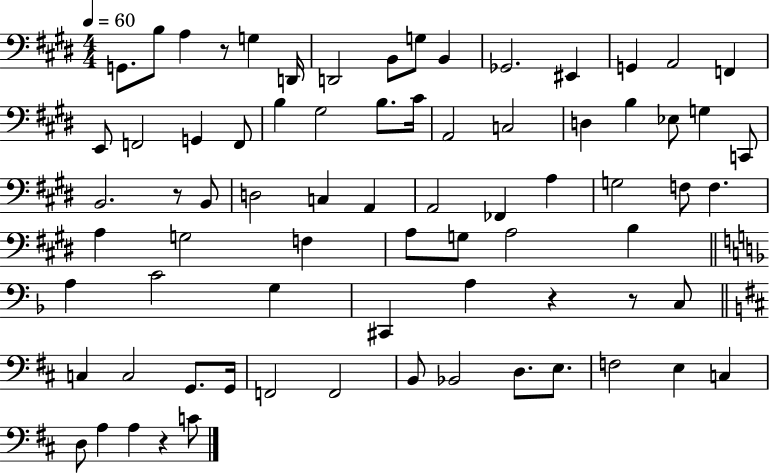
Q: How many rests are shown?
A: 5